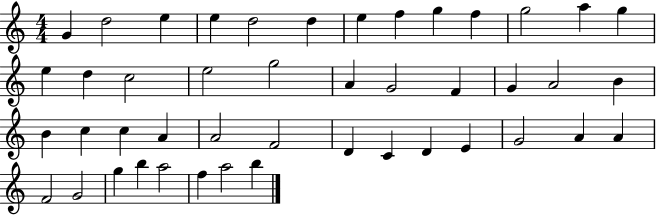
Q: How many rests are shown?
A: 0